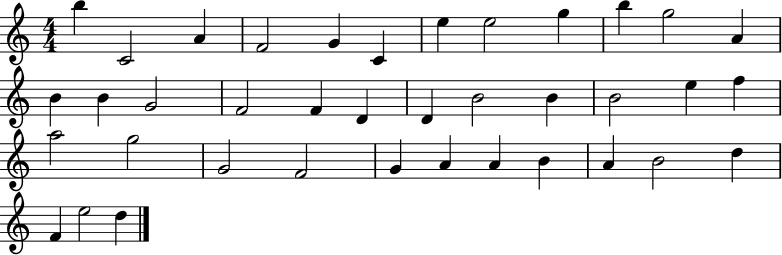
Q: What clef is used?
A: treble